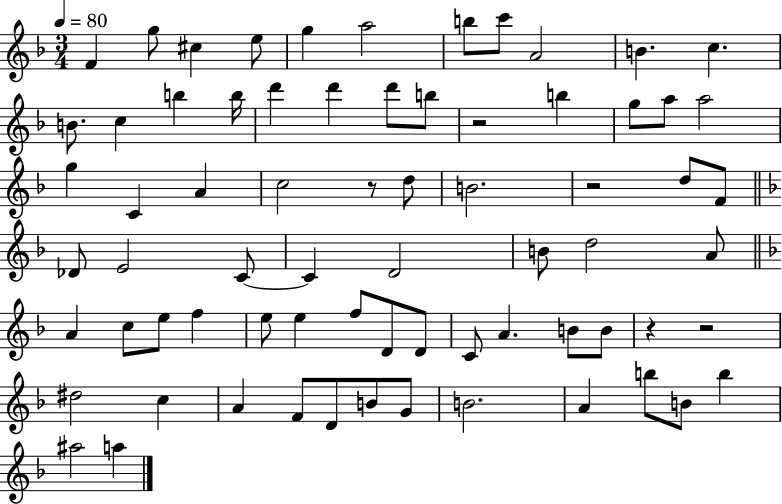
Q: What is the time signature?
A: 3/4